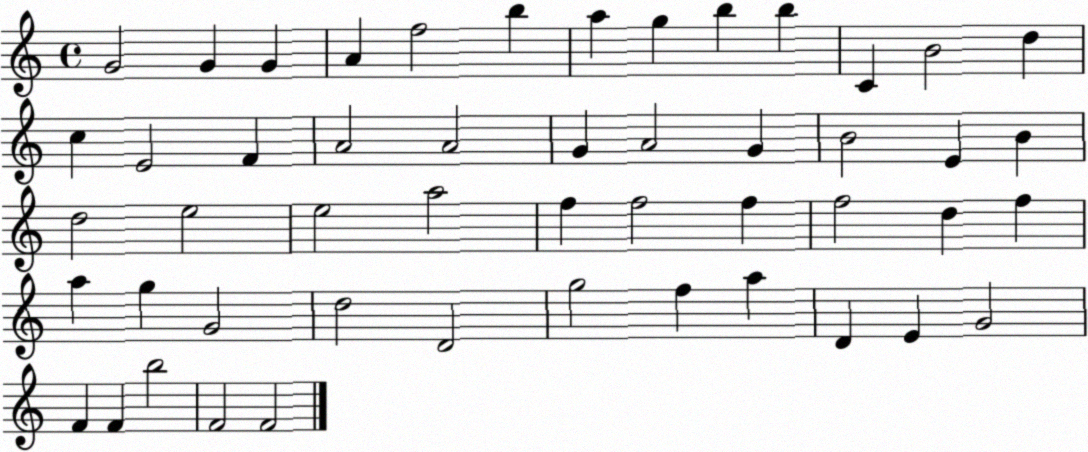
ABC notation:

X:1
T:
M:C
L:1/8
K:C
G4 G2 G2 | A2 f4 b2 | a2 g2 b2 b2 | C2 B4 d2 |
c2 E4 F2 | A4 A4 | G2 A4 G2 | B4 E2 B2 |
d4 e4 | e4 a4 | f2 f4 f2 | f4 d2 f2 |
a2 g2 G4 | d4 D4 | g4 f2 a2 | D2 E2 G4 |
F2 F2 b4 | F4 F4 |]